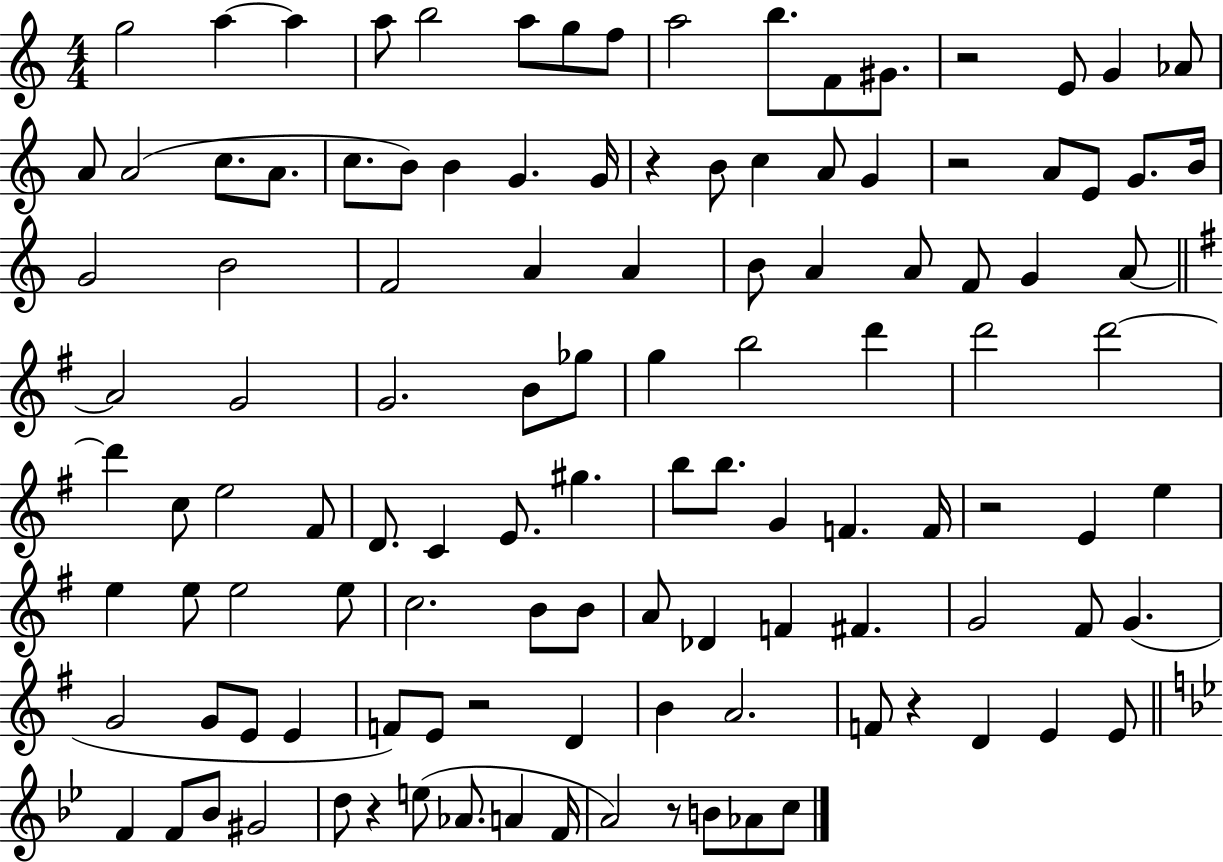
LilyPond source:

{
  \clef treble
  \numericTimeSignature
  \time 4/4
  \key c \major
  g''2 a''4~ a''4 | a''8 b''2 a''8 g''8 f''8 | a''2 b''8. f'8 gis'8. | r2 e'8 g'4 aes'8 | \break a'8 a'2( c''8. a'8. | c''8. b'8) b'4 g'4. g'16 | r4 b'8 c''4 a'8 g'4 | r2 a'8 e'8 g'8. b'16 | \break g'2 b'2 | f'2 a'4 a'4 | b'8 a'4 a'8 f'8 g'4 a'8~ | \bar "||" \break \key g \major a'2 g'2 | g'2. b'8 ges''8 | g''4 b''2 d'''4 | d'''2 d'''2~ | \break d'''4 c''8 e''2 fis'8 | d'8. c'4 e'8. gis''4. | b''8 b''8. g'4 f'4. f'16 | r2 e'4 e''4 | \break e''4 e''8 e''2 e''8 | c''2. b'8 b'8 | a'8 des'4 f'4 fis'4. | g'2 fis'8 g'4.( | \break g'2 g'8 e'8 e'4 | f'8) e'8 r2 d'4 | b'4 a'2. | f'8 r4 d'4 e'4 e'8 | \break \bar "||" \break \key bes \major f'4 f'8 bes'8 gis'2 | d''8 r4 e''8( aes'8. a'4 f'16 | a'2) r8 b'8 aes'8 c''8 | \bar "|."
}